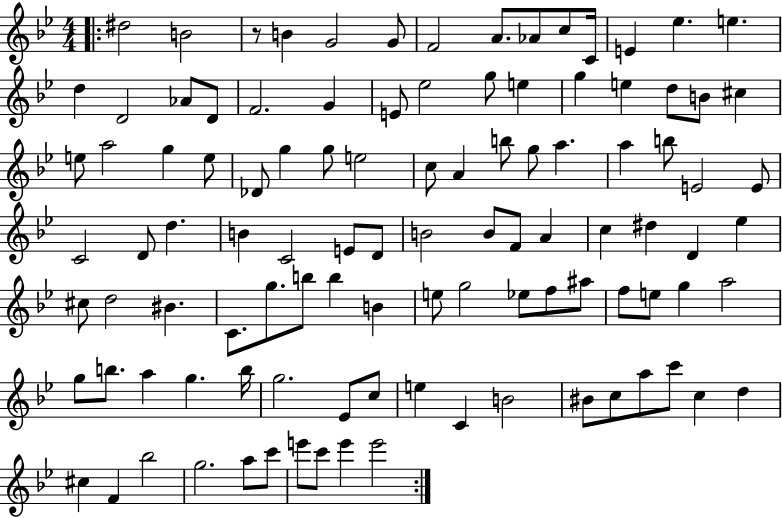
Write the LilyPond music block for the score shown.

{
  \clef treble
  \numericTimeSignature
  \time 4/4
  \key bes \major
  \repeat volta 2 { \bar ".|:" dis''2 b'2 | r8 b'4 g'2 g'8 | f'2 a'8. aes'8 c''8 c'16 | e'4 ees''4. e''4. | \break d''4 d'2 aes'8 d'8 | f'2. g'4 | e'8 ees''2 g''8 e''4 | g''4 e''4 d''8 b'8 cis''4 | \break e''8 a''2 g''4 e''8 | des'8 g''4 g''8 e''2 | c''8 a'4 b''8 g''8 a''4. | a''4 b''8 e'2 e'8 | \break c'2 d'8 d''4. | b'4 c'2 e'8 d'8 | b'2 b'8 f'8 a'4 | c''4 dis''4 d'4 ees''4 | \break cis''8 d''2 bis'4. | c'8. g''8. b''8 b''4 b'4 | e''8 g''2 ees''8 f''8 ais''8 | f''8 e''8 g''4 a''2 | \break g''8 b''8. a''4 g''4. b''16 | g''2. ees'8 c''8 | e''4 c'4 b'2 | bis'8 c''8 a''8 c'''8 c''4 d''4 | \break cis''4 f'4 bes''2 | g''2. a''8 c'''8 | e'''8 c'''8 e'''4 e'''2 | }
}